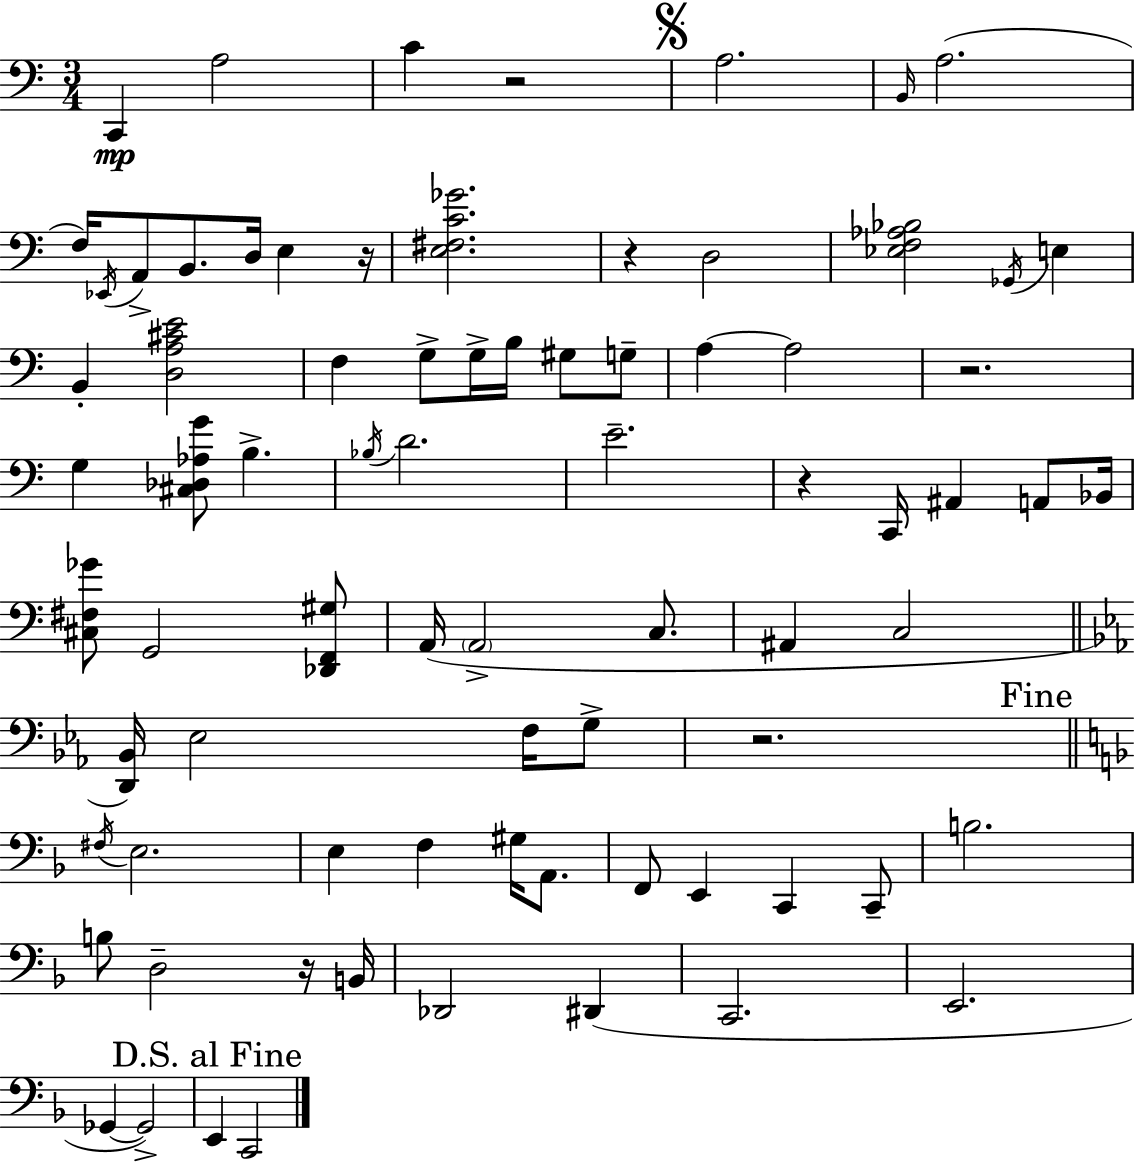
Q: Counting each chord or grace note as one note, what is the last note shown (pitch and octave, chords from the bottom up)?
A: C2